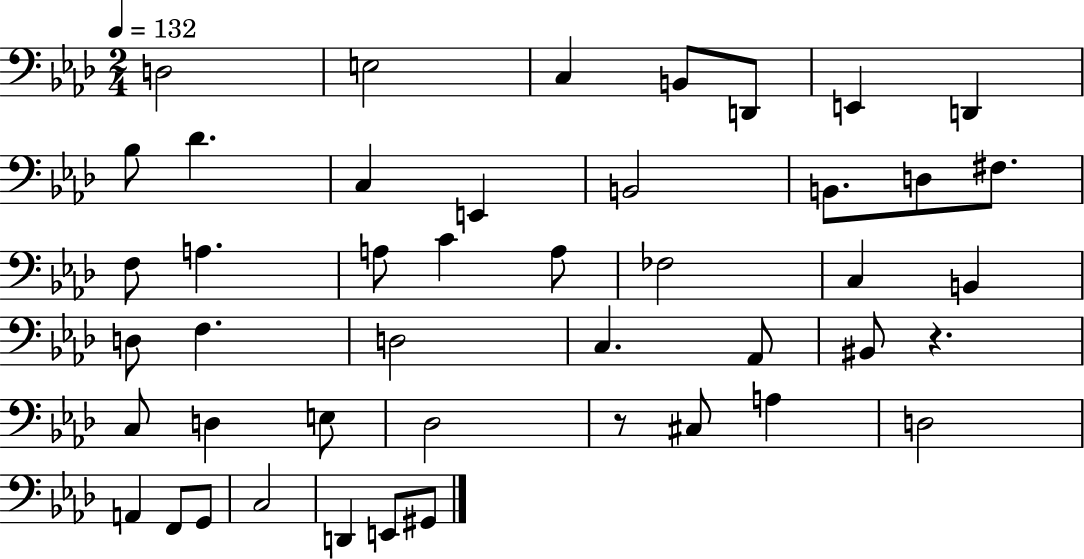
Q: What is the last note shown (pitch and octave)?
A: G#2